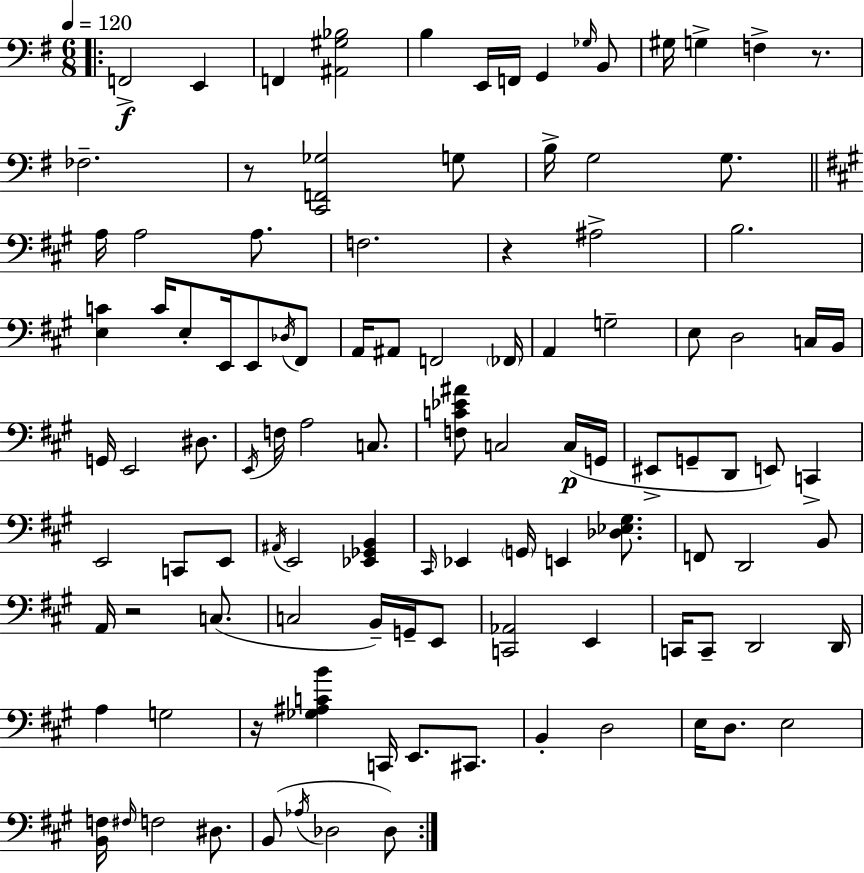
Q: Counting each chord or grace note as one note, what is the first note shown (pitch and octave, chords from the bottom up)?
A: F2